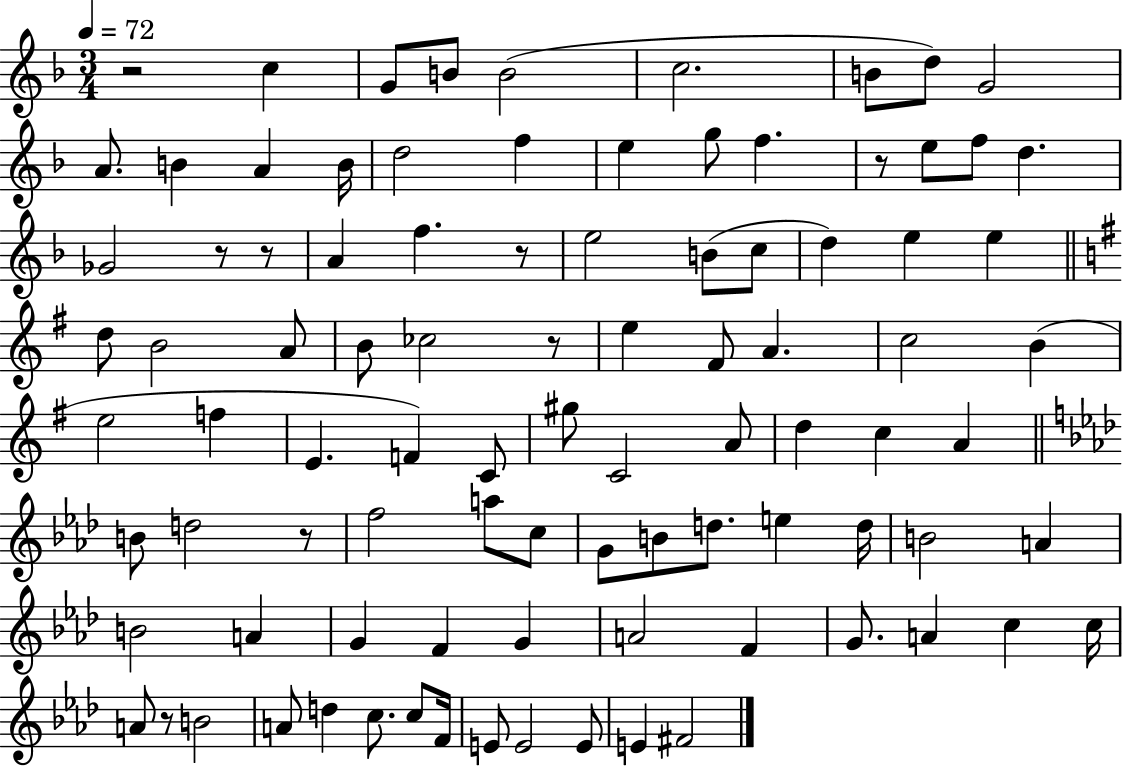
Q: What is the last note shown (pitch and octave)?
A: F#4